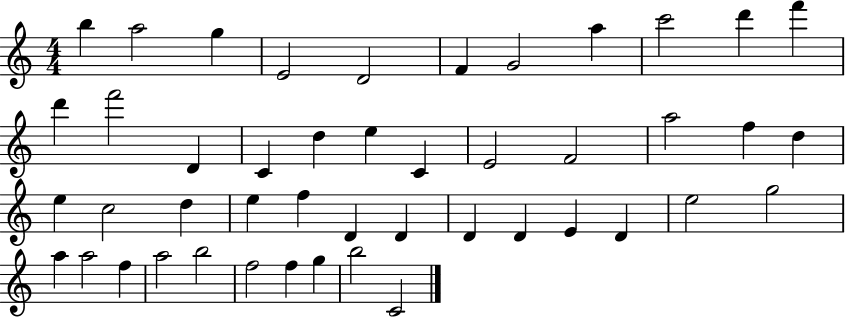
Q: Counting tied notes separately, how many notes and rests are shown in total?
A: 46